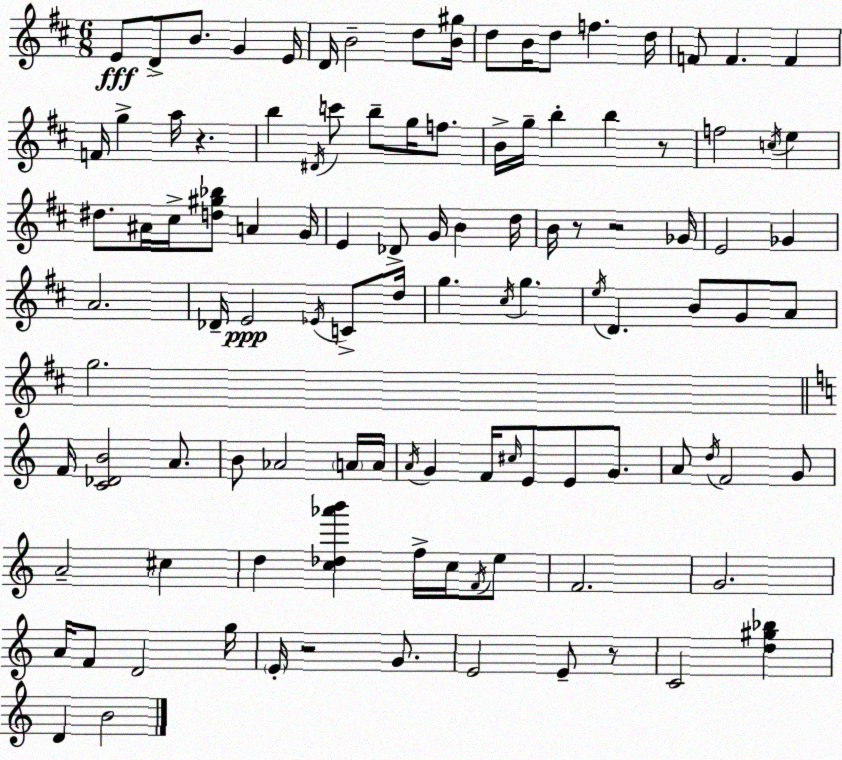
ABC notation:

X:1
T:
M:6/8
L:1/8
K:D
!fff!E !accent!D B3/2 G2 E/2 | D/2 !tenuto!B4 d [B^g]/2 | d B/2 d =f3 d/2 | =F =F3 =F2 |
=F/2 !accent!g2 a/2 z3 | b2 {/^D/2} =c' !tenuto!b g/2 =f3/2 | !accent!B/2 !tenuto!g/2 .b2 b2 z | =f4 {/=c/2} e2 |
^d3/2 ^A/2 !accent!c/2 [=d^g_b] =A2 =G/2 | E2 !accent!_D G/2 B2 =d/2 | B/2 z z4 _G/2 | E4 _G2 |
A6 | !tenuto!_D/2 !ppp!E4 {/_E/2} !accent!=C =d/2 | g3 {/c/2} g3 | {/e/2} D3 B G A |
g6 ||
K:Am
F/2 [C_DB]4 A3/2 | B _A4 =A/2 =A/2 | {/A/2} G2 F/2 {^c/2} E E G3/2 | A {/d/2} F4 G |
!tenuto!A4 ^c2 | d2 [c_d_a'b']2 !accent!f/2 c/2 {/F/2} e | F6 | G6 |
A/2 F D4 g/2 | .E/2 z4 G3/2 | E4 !tenuto!E z | C4 [d^g_b]2 |
D2 B4 |]